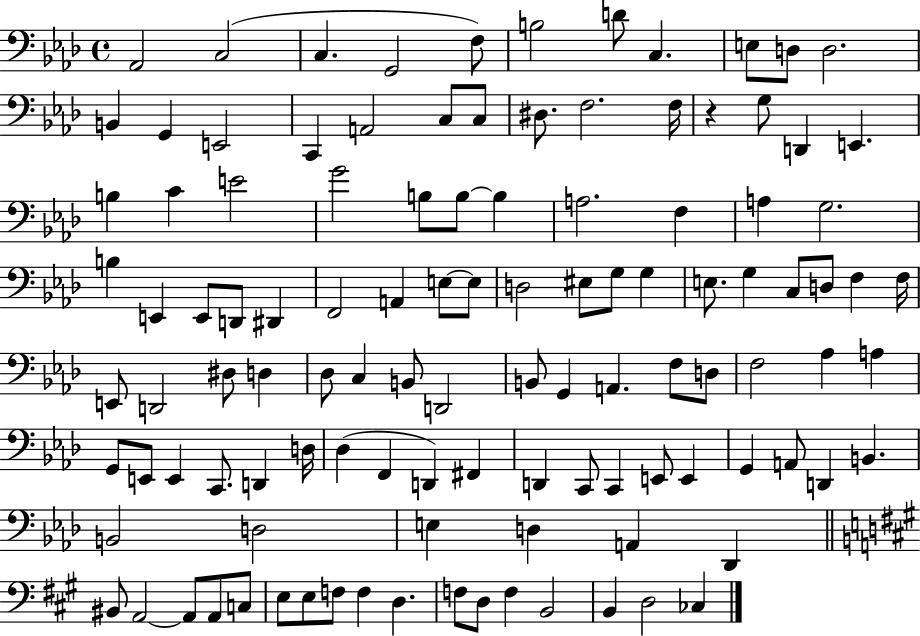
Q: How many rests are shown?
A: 1